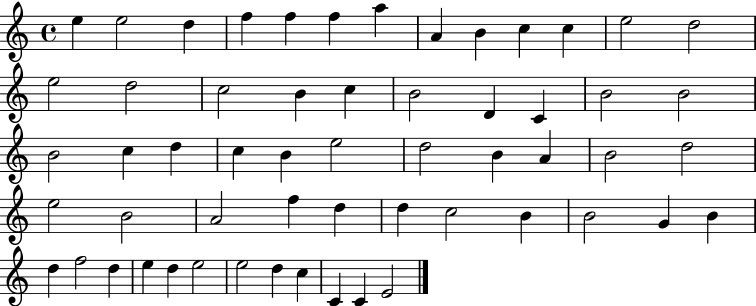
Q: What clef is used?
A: treble